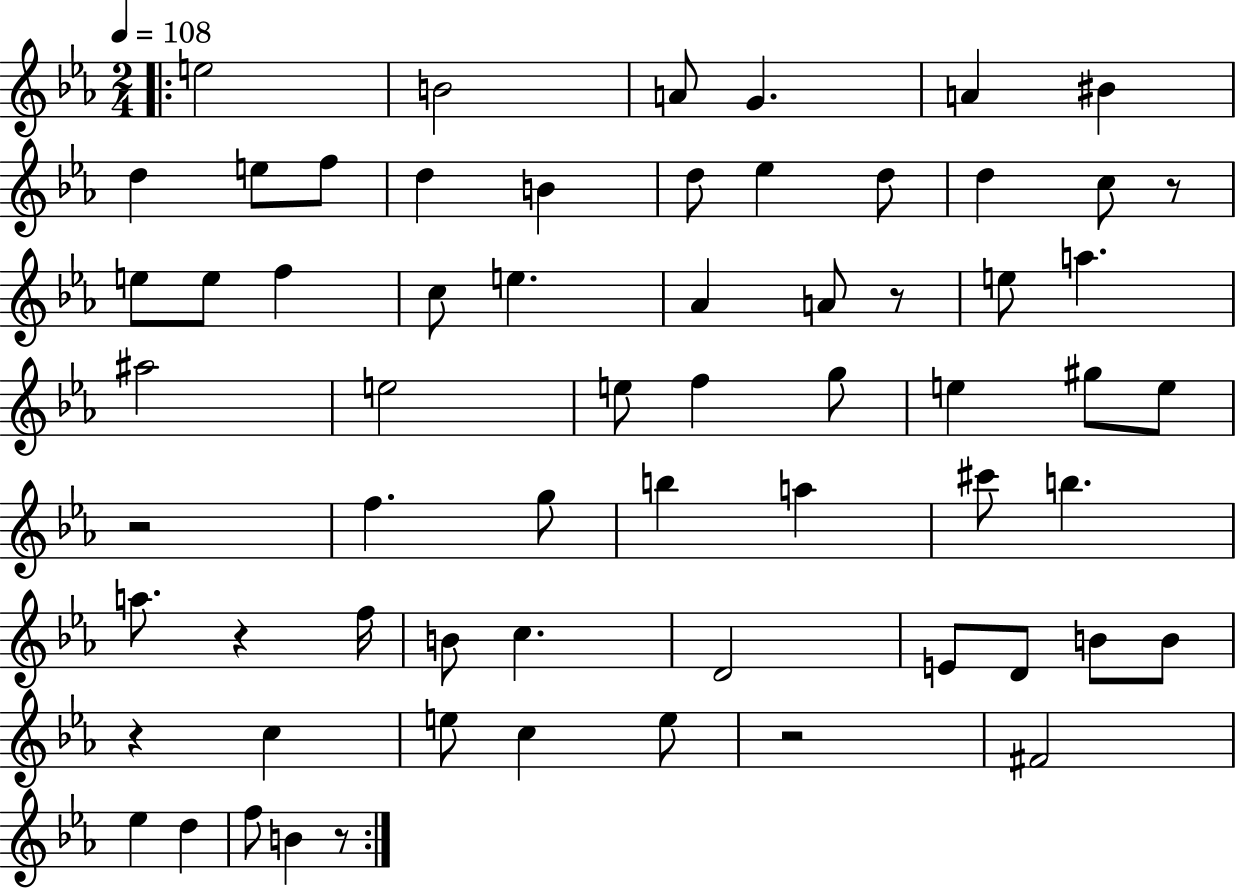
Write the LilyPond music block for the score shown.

{
  \clef treble
  \numericTimeSignature
  \time 2/4
  \key ees \major
  \tempo 4 = 108
  \repeat volta 2 { \bar ".|:" e''2 | b'2 | a'8 g'4. | a'4 bis'4 | \break d''4 e''8 f''8 | d''4 b'4 | d''8 ees''4 d''8 | d''4 c''8 r8 | \break e''8 e''8 f''4 | c''8 e''4. | aes'4 a'8 r8 | e''8 a''4. | \break ais''2 | e''2 | e''8 f''4 g''8 | e''4 gis''8 e''8 | \break r2 | f''4. g''8 | b''4 a''4 | cis'''8 b''4. | \break a''8. r4 f''16 | b'8 c''4. | d'2 | e'8 d'8 b'8 b'8 | \break r4 c''4 | e''8 c''4 e''8 | r2 | fis'2 | \break ees''4 d''4 | f''8 b'4 r8 | }
}